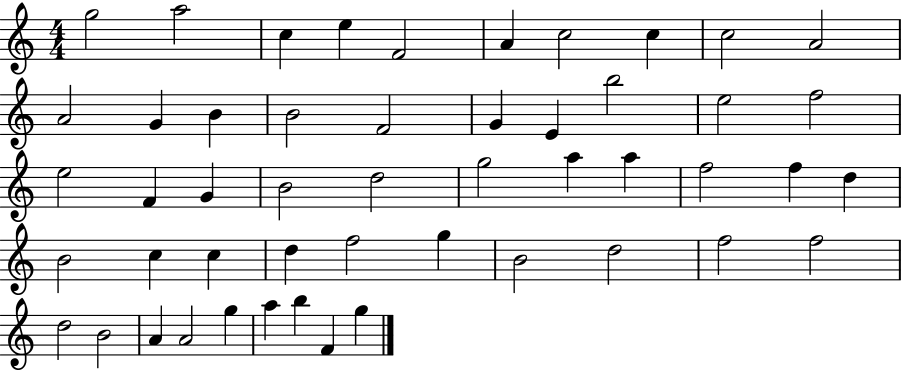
{
  \clef treble
  \numericTimeSignature
  \time 4/4
  \key c \major
  g''2 a''2 | c''4 e''4 f'2 | a'4 c''2 c''4 | c''2 a'2 | \break a'2 g'4 b'4 | b'2 f'2 | g'4 e'4 b''2 | e''2 f''2 | \break e''2 f'4 g'4 | b'2 d''2 | g''2 a''4 a''4 | f''2 f''4 d''4 | \break b'2 c''4 c''4 | d''4 f''2 g''4 | b'2 d''2 | f''2 f''2 | \break d''2 b'2 | a'4 a'2 g''4 | a''4 b''4 f'4 g''4 | \bar "|."
}